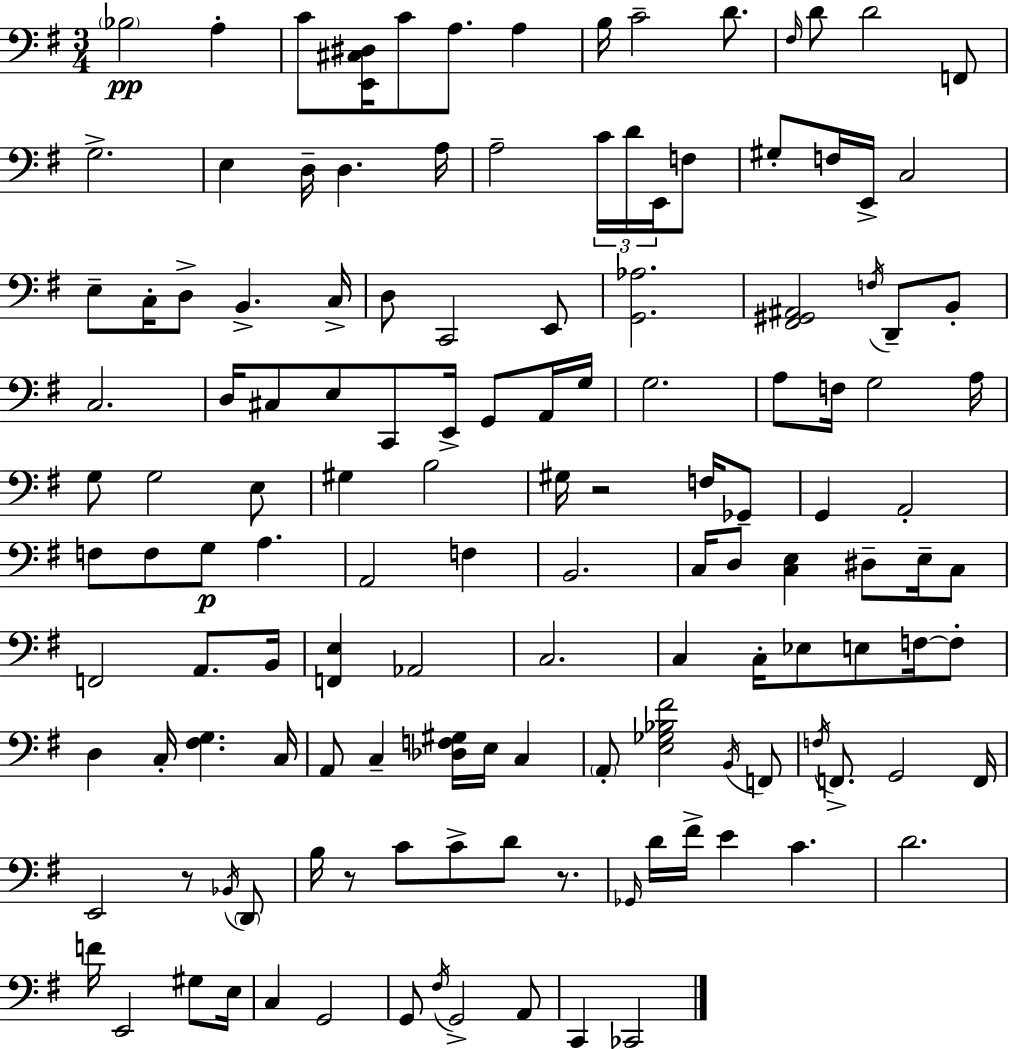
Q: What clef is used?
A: bass